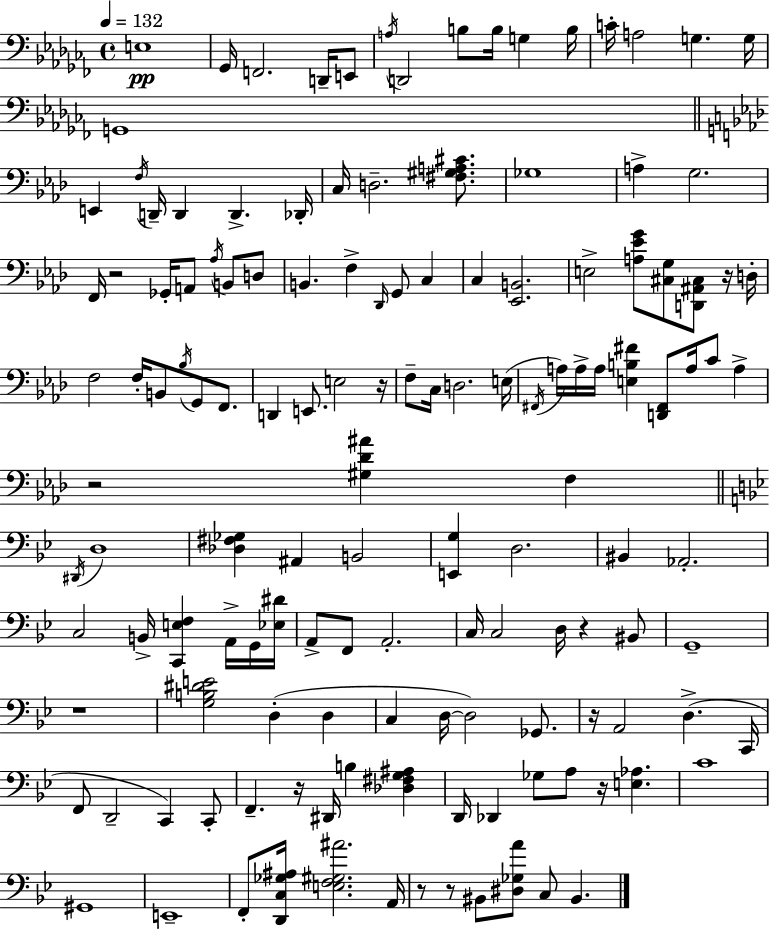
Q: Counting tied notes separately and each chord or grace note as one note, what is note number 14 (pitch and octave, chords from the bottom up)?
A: G3